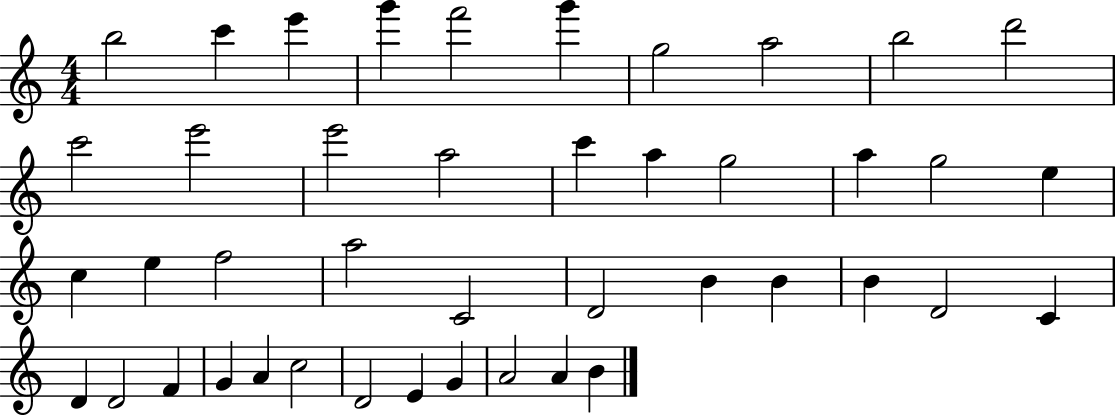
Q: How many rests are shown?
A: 0